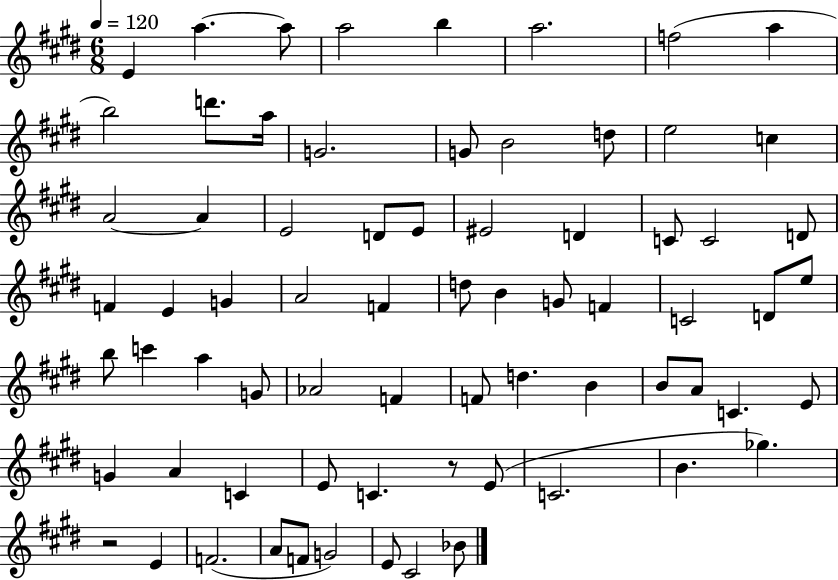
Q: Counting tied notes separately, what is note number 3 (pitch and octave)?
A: A5